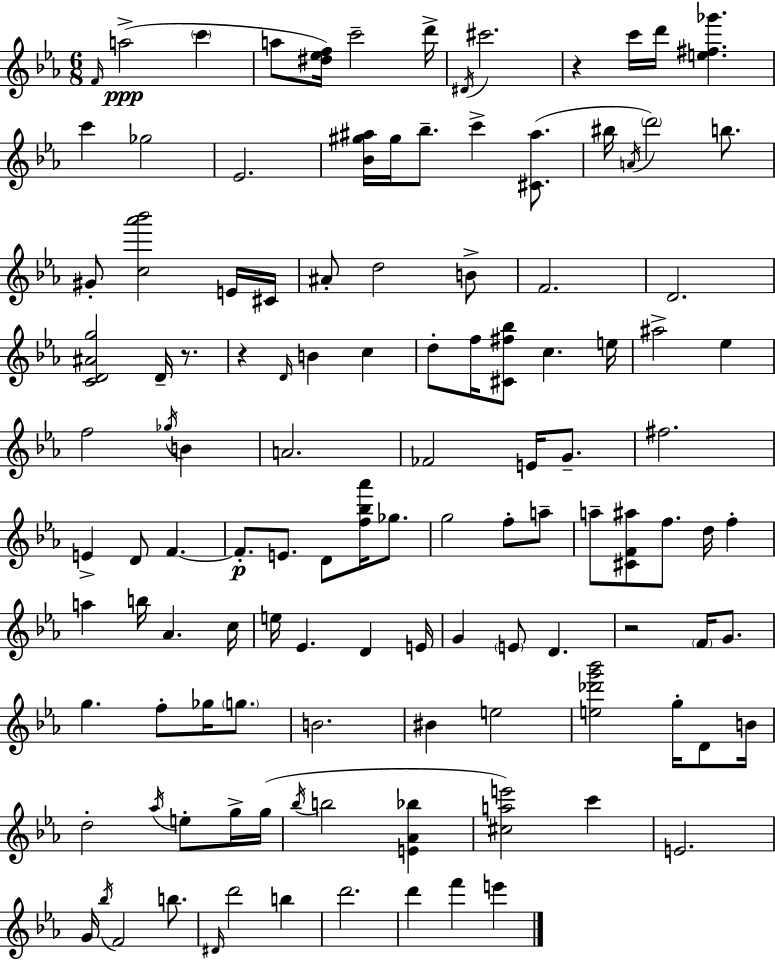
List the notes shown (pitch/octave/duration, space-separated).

{F4/s} A5/h C6/q A5/e [D#5,Eb5,F5]/s C6/h D6/s {D#4/s} C#6/h. R/q C6/s D6/s [E5,F#5,Gb6]/q. C6/q Gb5/h Eb4/h. [Bb4,G#5,A#5]/s G#5/s Bb5/e. C6/q [C#4,A#5]/e. B#5/s {A4/s} D6/h B5/e. G#4/e [C5,Ab6,Bb6]/h E4/s C#4/s A#4/e D5/h B4/e F4/h. D4/h. [C4,D4,A#4,G5]/h D4/s R/e. R/q {D4/s} B4/q C5/q D5/e F5/s [C#4,F#5,Bb5]/e C5/q. E5/s A#5/h Eb5/q F5/h {Gb5/s} B4/q A4/h. Fb4/h E4/s G4/e. F#5/h. E4/q D4/e F4/q. F4/e. E4/e. D4/e [F5,Bb5,Ab6]/s Gb5/e. G5/h F5/e A5/e A5/e [C#4,F4,A#5]/e F5/e. D5/s F5/q A5/q B5/s Ab4/q. C5/s E5/s Eb4/q. D4/q E4/s G4/q E4/e D4/q. R/h F4/s G4/e. G5/q. F5/e Gb5/s G5/e. B4/h. B#4/q E5/h [E5,Db6,G6,Bb6]/h G5/s D4/e B4/s D5/h {Ab5/s} E5/e G5/s G5/s {Bb5/s} B5/h [E4,Ab4,Bb5]/q [C#5,A5,E6]/h C6/q E4/h. G4/s {Bb5/s} F4/h B5/e. {D#4/s} D6/h B5/q D6/h. D6/q F6/q E6/q